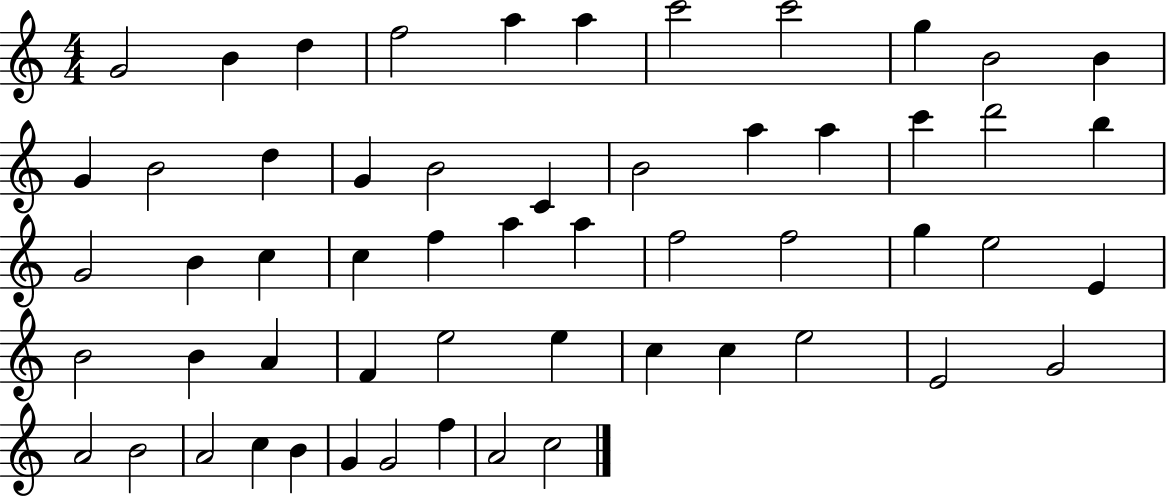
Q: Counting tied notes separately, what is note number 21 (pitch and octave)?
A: C6